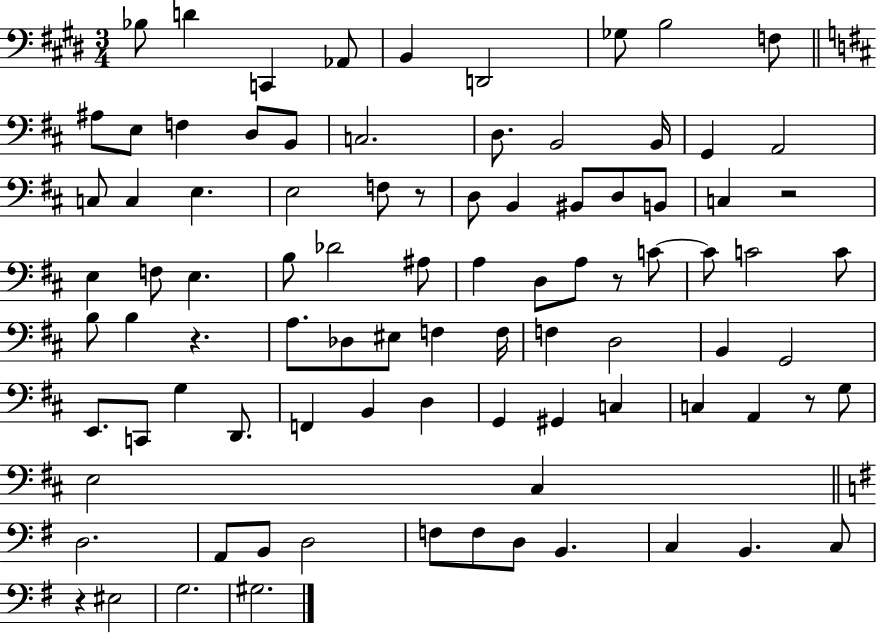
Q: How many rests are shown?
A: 6